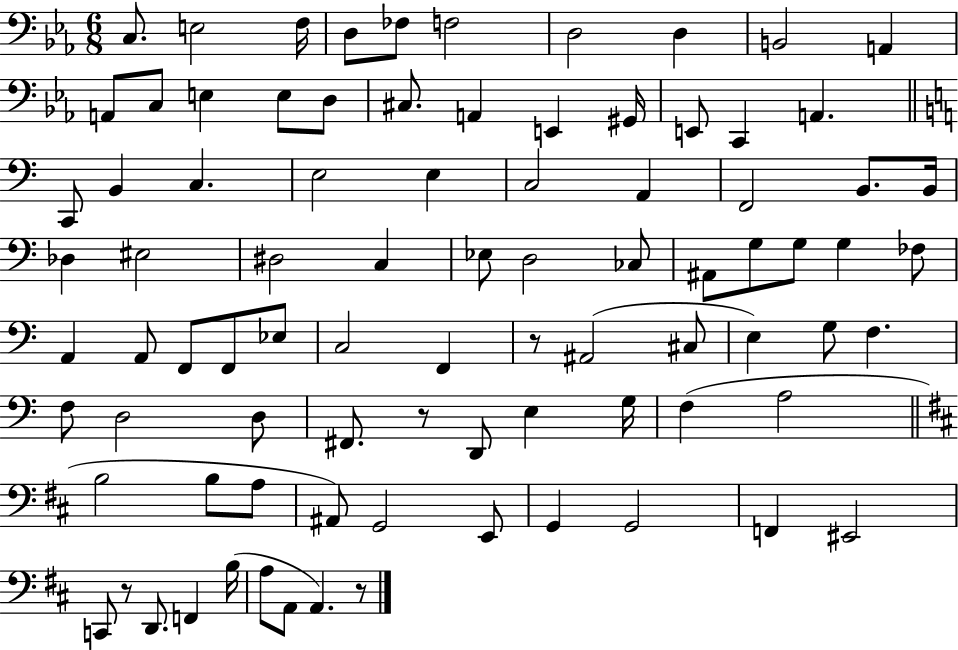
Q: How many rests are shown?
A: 4